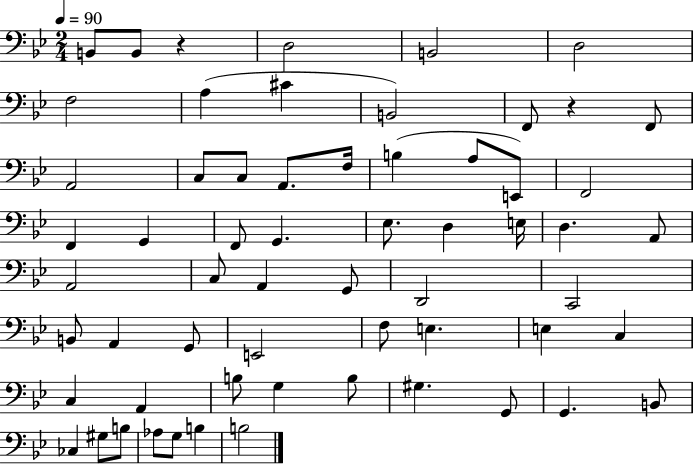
X:1
T:
M:2/4
L:1/8
Q:1/4=90
K:Bb clef=bass
=B,, =B,, z2 | D,4 | =B,,4 | D,4 |
F,4 | (A,2 ^C2 | =B,,4) | F,, z2 F,, |
A,,4 | C, C, A,,3/2 F,/2 | (=B,2 A, =E,,) | F,,4 |
F,,2 G,,2 | F,, G,,3 | E,3/2 D,2 =E,/2 | D,3 A,, |
A,,4 | C, A,,2 G,, | D,,4 | C,,4 |
=B,, A,,2 G,, | =E,,4 | F, =E,3 | =E,2 C,2 |
C,2 A,,2 | =B, G,2 =B, | ^G,3 =G,, | G,,3 =B,, |
_C,2 ^G, =B, | _A, G, =B,2 | =B,4 |]